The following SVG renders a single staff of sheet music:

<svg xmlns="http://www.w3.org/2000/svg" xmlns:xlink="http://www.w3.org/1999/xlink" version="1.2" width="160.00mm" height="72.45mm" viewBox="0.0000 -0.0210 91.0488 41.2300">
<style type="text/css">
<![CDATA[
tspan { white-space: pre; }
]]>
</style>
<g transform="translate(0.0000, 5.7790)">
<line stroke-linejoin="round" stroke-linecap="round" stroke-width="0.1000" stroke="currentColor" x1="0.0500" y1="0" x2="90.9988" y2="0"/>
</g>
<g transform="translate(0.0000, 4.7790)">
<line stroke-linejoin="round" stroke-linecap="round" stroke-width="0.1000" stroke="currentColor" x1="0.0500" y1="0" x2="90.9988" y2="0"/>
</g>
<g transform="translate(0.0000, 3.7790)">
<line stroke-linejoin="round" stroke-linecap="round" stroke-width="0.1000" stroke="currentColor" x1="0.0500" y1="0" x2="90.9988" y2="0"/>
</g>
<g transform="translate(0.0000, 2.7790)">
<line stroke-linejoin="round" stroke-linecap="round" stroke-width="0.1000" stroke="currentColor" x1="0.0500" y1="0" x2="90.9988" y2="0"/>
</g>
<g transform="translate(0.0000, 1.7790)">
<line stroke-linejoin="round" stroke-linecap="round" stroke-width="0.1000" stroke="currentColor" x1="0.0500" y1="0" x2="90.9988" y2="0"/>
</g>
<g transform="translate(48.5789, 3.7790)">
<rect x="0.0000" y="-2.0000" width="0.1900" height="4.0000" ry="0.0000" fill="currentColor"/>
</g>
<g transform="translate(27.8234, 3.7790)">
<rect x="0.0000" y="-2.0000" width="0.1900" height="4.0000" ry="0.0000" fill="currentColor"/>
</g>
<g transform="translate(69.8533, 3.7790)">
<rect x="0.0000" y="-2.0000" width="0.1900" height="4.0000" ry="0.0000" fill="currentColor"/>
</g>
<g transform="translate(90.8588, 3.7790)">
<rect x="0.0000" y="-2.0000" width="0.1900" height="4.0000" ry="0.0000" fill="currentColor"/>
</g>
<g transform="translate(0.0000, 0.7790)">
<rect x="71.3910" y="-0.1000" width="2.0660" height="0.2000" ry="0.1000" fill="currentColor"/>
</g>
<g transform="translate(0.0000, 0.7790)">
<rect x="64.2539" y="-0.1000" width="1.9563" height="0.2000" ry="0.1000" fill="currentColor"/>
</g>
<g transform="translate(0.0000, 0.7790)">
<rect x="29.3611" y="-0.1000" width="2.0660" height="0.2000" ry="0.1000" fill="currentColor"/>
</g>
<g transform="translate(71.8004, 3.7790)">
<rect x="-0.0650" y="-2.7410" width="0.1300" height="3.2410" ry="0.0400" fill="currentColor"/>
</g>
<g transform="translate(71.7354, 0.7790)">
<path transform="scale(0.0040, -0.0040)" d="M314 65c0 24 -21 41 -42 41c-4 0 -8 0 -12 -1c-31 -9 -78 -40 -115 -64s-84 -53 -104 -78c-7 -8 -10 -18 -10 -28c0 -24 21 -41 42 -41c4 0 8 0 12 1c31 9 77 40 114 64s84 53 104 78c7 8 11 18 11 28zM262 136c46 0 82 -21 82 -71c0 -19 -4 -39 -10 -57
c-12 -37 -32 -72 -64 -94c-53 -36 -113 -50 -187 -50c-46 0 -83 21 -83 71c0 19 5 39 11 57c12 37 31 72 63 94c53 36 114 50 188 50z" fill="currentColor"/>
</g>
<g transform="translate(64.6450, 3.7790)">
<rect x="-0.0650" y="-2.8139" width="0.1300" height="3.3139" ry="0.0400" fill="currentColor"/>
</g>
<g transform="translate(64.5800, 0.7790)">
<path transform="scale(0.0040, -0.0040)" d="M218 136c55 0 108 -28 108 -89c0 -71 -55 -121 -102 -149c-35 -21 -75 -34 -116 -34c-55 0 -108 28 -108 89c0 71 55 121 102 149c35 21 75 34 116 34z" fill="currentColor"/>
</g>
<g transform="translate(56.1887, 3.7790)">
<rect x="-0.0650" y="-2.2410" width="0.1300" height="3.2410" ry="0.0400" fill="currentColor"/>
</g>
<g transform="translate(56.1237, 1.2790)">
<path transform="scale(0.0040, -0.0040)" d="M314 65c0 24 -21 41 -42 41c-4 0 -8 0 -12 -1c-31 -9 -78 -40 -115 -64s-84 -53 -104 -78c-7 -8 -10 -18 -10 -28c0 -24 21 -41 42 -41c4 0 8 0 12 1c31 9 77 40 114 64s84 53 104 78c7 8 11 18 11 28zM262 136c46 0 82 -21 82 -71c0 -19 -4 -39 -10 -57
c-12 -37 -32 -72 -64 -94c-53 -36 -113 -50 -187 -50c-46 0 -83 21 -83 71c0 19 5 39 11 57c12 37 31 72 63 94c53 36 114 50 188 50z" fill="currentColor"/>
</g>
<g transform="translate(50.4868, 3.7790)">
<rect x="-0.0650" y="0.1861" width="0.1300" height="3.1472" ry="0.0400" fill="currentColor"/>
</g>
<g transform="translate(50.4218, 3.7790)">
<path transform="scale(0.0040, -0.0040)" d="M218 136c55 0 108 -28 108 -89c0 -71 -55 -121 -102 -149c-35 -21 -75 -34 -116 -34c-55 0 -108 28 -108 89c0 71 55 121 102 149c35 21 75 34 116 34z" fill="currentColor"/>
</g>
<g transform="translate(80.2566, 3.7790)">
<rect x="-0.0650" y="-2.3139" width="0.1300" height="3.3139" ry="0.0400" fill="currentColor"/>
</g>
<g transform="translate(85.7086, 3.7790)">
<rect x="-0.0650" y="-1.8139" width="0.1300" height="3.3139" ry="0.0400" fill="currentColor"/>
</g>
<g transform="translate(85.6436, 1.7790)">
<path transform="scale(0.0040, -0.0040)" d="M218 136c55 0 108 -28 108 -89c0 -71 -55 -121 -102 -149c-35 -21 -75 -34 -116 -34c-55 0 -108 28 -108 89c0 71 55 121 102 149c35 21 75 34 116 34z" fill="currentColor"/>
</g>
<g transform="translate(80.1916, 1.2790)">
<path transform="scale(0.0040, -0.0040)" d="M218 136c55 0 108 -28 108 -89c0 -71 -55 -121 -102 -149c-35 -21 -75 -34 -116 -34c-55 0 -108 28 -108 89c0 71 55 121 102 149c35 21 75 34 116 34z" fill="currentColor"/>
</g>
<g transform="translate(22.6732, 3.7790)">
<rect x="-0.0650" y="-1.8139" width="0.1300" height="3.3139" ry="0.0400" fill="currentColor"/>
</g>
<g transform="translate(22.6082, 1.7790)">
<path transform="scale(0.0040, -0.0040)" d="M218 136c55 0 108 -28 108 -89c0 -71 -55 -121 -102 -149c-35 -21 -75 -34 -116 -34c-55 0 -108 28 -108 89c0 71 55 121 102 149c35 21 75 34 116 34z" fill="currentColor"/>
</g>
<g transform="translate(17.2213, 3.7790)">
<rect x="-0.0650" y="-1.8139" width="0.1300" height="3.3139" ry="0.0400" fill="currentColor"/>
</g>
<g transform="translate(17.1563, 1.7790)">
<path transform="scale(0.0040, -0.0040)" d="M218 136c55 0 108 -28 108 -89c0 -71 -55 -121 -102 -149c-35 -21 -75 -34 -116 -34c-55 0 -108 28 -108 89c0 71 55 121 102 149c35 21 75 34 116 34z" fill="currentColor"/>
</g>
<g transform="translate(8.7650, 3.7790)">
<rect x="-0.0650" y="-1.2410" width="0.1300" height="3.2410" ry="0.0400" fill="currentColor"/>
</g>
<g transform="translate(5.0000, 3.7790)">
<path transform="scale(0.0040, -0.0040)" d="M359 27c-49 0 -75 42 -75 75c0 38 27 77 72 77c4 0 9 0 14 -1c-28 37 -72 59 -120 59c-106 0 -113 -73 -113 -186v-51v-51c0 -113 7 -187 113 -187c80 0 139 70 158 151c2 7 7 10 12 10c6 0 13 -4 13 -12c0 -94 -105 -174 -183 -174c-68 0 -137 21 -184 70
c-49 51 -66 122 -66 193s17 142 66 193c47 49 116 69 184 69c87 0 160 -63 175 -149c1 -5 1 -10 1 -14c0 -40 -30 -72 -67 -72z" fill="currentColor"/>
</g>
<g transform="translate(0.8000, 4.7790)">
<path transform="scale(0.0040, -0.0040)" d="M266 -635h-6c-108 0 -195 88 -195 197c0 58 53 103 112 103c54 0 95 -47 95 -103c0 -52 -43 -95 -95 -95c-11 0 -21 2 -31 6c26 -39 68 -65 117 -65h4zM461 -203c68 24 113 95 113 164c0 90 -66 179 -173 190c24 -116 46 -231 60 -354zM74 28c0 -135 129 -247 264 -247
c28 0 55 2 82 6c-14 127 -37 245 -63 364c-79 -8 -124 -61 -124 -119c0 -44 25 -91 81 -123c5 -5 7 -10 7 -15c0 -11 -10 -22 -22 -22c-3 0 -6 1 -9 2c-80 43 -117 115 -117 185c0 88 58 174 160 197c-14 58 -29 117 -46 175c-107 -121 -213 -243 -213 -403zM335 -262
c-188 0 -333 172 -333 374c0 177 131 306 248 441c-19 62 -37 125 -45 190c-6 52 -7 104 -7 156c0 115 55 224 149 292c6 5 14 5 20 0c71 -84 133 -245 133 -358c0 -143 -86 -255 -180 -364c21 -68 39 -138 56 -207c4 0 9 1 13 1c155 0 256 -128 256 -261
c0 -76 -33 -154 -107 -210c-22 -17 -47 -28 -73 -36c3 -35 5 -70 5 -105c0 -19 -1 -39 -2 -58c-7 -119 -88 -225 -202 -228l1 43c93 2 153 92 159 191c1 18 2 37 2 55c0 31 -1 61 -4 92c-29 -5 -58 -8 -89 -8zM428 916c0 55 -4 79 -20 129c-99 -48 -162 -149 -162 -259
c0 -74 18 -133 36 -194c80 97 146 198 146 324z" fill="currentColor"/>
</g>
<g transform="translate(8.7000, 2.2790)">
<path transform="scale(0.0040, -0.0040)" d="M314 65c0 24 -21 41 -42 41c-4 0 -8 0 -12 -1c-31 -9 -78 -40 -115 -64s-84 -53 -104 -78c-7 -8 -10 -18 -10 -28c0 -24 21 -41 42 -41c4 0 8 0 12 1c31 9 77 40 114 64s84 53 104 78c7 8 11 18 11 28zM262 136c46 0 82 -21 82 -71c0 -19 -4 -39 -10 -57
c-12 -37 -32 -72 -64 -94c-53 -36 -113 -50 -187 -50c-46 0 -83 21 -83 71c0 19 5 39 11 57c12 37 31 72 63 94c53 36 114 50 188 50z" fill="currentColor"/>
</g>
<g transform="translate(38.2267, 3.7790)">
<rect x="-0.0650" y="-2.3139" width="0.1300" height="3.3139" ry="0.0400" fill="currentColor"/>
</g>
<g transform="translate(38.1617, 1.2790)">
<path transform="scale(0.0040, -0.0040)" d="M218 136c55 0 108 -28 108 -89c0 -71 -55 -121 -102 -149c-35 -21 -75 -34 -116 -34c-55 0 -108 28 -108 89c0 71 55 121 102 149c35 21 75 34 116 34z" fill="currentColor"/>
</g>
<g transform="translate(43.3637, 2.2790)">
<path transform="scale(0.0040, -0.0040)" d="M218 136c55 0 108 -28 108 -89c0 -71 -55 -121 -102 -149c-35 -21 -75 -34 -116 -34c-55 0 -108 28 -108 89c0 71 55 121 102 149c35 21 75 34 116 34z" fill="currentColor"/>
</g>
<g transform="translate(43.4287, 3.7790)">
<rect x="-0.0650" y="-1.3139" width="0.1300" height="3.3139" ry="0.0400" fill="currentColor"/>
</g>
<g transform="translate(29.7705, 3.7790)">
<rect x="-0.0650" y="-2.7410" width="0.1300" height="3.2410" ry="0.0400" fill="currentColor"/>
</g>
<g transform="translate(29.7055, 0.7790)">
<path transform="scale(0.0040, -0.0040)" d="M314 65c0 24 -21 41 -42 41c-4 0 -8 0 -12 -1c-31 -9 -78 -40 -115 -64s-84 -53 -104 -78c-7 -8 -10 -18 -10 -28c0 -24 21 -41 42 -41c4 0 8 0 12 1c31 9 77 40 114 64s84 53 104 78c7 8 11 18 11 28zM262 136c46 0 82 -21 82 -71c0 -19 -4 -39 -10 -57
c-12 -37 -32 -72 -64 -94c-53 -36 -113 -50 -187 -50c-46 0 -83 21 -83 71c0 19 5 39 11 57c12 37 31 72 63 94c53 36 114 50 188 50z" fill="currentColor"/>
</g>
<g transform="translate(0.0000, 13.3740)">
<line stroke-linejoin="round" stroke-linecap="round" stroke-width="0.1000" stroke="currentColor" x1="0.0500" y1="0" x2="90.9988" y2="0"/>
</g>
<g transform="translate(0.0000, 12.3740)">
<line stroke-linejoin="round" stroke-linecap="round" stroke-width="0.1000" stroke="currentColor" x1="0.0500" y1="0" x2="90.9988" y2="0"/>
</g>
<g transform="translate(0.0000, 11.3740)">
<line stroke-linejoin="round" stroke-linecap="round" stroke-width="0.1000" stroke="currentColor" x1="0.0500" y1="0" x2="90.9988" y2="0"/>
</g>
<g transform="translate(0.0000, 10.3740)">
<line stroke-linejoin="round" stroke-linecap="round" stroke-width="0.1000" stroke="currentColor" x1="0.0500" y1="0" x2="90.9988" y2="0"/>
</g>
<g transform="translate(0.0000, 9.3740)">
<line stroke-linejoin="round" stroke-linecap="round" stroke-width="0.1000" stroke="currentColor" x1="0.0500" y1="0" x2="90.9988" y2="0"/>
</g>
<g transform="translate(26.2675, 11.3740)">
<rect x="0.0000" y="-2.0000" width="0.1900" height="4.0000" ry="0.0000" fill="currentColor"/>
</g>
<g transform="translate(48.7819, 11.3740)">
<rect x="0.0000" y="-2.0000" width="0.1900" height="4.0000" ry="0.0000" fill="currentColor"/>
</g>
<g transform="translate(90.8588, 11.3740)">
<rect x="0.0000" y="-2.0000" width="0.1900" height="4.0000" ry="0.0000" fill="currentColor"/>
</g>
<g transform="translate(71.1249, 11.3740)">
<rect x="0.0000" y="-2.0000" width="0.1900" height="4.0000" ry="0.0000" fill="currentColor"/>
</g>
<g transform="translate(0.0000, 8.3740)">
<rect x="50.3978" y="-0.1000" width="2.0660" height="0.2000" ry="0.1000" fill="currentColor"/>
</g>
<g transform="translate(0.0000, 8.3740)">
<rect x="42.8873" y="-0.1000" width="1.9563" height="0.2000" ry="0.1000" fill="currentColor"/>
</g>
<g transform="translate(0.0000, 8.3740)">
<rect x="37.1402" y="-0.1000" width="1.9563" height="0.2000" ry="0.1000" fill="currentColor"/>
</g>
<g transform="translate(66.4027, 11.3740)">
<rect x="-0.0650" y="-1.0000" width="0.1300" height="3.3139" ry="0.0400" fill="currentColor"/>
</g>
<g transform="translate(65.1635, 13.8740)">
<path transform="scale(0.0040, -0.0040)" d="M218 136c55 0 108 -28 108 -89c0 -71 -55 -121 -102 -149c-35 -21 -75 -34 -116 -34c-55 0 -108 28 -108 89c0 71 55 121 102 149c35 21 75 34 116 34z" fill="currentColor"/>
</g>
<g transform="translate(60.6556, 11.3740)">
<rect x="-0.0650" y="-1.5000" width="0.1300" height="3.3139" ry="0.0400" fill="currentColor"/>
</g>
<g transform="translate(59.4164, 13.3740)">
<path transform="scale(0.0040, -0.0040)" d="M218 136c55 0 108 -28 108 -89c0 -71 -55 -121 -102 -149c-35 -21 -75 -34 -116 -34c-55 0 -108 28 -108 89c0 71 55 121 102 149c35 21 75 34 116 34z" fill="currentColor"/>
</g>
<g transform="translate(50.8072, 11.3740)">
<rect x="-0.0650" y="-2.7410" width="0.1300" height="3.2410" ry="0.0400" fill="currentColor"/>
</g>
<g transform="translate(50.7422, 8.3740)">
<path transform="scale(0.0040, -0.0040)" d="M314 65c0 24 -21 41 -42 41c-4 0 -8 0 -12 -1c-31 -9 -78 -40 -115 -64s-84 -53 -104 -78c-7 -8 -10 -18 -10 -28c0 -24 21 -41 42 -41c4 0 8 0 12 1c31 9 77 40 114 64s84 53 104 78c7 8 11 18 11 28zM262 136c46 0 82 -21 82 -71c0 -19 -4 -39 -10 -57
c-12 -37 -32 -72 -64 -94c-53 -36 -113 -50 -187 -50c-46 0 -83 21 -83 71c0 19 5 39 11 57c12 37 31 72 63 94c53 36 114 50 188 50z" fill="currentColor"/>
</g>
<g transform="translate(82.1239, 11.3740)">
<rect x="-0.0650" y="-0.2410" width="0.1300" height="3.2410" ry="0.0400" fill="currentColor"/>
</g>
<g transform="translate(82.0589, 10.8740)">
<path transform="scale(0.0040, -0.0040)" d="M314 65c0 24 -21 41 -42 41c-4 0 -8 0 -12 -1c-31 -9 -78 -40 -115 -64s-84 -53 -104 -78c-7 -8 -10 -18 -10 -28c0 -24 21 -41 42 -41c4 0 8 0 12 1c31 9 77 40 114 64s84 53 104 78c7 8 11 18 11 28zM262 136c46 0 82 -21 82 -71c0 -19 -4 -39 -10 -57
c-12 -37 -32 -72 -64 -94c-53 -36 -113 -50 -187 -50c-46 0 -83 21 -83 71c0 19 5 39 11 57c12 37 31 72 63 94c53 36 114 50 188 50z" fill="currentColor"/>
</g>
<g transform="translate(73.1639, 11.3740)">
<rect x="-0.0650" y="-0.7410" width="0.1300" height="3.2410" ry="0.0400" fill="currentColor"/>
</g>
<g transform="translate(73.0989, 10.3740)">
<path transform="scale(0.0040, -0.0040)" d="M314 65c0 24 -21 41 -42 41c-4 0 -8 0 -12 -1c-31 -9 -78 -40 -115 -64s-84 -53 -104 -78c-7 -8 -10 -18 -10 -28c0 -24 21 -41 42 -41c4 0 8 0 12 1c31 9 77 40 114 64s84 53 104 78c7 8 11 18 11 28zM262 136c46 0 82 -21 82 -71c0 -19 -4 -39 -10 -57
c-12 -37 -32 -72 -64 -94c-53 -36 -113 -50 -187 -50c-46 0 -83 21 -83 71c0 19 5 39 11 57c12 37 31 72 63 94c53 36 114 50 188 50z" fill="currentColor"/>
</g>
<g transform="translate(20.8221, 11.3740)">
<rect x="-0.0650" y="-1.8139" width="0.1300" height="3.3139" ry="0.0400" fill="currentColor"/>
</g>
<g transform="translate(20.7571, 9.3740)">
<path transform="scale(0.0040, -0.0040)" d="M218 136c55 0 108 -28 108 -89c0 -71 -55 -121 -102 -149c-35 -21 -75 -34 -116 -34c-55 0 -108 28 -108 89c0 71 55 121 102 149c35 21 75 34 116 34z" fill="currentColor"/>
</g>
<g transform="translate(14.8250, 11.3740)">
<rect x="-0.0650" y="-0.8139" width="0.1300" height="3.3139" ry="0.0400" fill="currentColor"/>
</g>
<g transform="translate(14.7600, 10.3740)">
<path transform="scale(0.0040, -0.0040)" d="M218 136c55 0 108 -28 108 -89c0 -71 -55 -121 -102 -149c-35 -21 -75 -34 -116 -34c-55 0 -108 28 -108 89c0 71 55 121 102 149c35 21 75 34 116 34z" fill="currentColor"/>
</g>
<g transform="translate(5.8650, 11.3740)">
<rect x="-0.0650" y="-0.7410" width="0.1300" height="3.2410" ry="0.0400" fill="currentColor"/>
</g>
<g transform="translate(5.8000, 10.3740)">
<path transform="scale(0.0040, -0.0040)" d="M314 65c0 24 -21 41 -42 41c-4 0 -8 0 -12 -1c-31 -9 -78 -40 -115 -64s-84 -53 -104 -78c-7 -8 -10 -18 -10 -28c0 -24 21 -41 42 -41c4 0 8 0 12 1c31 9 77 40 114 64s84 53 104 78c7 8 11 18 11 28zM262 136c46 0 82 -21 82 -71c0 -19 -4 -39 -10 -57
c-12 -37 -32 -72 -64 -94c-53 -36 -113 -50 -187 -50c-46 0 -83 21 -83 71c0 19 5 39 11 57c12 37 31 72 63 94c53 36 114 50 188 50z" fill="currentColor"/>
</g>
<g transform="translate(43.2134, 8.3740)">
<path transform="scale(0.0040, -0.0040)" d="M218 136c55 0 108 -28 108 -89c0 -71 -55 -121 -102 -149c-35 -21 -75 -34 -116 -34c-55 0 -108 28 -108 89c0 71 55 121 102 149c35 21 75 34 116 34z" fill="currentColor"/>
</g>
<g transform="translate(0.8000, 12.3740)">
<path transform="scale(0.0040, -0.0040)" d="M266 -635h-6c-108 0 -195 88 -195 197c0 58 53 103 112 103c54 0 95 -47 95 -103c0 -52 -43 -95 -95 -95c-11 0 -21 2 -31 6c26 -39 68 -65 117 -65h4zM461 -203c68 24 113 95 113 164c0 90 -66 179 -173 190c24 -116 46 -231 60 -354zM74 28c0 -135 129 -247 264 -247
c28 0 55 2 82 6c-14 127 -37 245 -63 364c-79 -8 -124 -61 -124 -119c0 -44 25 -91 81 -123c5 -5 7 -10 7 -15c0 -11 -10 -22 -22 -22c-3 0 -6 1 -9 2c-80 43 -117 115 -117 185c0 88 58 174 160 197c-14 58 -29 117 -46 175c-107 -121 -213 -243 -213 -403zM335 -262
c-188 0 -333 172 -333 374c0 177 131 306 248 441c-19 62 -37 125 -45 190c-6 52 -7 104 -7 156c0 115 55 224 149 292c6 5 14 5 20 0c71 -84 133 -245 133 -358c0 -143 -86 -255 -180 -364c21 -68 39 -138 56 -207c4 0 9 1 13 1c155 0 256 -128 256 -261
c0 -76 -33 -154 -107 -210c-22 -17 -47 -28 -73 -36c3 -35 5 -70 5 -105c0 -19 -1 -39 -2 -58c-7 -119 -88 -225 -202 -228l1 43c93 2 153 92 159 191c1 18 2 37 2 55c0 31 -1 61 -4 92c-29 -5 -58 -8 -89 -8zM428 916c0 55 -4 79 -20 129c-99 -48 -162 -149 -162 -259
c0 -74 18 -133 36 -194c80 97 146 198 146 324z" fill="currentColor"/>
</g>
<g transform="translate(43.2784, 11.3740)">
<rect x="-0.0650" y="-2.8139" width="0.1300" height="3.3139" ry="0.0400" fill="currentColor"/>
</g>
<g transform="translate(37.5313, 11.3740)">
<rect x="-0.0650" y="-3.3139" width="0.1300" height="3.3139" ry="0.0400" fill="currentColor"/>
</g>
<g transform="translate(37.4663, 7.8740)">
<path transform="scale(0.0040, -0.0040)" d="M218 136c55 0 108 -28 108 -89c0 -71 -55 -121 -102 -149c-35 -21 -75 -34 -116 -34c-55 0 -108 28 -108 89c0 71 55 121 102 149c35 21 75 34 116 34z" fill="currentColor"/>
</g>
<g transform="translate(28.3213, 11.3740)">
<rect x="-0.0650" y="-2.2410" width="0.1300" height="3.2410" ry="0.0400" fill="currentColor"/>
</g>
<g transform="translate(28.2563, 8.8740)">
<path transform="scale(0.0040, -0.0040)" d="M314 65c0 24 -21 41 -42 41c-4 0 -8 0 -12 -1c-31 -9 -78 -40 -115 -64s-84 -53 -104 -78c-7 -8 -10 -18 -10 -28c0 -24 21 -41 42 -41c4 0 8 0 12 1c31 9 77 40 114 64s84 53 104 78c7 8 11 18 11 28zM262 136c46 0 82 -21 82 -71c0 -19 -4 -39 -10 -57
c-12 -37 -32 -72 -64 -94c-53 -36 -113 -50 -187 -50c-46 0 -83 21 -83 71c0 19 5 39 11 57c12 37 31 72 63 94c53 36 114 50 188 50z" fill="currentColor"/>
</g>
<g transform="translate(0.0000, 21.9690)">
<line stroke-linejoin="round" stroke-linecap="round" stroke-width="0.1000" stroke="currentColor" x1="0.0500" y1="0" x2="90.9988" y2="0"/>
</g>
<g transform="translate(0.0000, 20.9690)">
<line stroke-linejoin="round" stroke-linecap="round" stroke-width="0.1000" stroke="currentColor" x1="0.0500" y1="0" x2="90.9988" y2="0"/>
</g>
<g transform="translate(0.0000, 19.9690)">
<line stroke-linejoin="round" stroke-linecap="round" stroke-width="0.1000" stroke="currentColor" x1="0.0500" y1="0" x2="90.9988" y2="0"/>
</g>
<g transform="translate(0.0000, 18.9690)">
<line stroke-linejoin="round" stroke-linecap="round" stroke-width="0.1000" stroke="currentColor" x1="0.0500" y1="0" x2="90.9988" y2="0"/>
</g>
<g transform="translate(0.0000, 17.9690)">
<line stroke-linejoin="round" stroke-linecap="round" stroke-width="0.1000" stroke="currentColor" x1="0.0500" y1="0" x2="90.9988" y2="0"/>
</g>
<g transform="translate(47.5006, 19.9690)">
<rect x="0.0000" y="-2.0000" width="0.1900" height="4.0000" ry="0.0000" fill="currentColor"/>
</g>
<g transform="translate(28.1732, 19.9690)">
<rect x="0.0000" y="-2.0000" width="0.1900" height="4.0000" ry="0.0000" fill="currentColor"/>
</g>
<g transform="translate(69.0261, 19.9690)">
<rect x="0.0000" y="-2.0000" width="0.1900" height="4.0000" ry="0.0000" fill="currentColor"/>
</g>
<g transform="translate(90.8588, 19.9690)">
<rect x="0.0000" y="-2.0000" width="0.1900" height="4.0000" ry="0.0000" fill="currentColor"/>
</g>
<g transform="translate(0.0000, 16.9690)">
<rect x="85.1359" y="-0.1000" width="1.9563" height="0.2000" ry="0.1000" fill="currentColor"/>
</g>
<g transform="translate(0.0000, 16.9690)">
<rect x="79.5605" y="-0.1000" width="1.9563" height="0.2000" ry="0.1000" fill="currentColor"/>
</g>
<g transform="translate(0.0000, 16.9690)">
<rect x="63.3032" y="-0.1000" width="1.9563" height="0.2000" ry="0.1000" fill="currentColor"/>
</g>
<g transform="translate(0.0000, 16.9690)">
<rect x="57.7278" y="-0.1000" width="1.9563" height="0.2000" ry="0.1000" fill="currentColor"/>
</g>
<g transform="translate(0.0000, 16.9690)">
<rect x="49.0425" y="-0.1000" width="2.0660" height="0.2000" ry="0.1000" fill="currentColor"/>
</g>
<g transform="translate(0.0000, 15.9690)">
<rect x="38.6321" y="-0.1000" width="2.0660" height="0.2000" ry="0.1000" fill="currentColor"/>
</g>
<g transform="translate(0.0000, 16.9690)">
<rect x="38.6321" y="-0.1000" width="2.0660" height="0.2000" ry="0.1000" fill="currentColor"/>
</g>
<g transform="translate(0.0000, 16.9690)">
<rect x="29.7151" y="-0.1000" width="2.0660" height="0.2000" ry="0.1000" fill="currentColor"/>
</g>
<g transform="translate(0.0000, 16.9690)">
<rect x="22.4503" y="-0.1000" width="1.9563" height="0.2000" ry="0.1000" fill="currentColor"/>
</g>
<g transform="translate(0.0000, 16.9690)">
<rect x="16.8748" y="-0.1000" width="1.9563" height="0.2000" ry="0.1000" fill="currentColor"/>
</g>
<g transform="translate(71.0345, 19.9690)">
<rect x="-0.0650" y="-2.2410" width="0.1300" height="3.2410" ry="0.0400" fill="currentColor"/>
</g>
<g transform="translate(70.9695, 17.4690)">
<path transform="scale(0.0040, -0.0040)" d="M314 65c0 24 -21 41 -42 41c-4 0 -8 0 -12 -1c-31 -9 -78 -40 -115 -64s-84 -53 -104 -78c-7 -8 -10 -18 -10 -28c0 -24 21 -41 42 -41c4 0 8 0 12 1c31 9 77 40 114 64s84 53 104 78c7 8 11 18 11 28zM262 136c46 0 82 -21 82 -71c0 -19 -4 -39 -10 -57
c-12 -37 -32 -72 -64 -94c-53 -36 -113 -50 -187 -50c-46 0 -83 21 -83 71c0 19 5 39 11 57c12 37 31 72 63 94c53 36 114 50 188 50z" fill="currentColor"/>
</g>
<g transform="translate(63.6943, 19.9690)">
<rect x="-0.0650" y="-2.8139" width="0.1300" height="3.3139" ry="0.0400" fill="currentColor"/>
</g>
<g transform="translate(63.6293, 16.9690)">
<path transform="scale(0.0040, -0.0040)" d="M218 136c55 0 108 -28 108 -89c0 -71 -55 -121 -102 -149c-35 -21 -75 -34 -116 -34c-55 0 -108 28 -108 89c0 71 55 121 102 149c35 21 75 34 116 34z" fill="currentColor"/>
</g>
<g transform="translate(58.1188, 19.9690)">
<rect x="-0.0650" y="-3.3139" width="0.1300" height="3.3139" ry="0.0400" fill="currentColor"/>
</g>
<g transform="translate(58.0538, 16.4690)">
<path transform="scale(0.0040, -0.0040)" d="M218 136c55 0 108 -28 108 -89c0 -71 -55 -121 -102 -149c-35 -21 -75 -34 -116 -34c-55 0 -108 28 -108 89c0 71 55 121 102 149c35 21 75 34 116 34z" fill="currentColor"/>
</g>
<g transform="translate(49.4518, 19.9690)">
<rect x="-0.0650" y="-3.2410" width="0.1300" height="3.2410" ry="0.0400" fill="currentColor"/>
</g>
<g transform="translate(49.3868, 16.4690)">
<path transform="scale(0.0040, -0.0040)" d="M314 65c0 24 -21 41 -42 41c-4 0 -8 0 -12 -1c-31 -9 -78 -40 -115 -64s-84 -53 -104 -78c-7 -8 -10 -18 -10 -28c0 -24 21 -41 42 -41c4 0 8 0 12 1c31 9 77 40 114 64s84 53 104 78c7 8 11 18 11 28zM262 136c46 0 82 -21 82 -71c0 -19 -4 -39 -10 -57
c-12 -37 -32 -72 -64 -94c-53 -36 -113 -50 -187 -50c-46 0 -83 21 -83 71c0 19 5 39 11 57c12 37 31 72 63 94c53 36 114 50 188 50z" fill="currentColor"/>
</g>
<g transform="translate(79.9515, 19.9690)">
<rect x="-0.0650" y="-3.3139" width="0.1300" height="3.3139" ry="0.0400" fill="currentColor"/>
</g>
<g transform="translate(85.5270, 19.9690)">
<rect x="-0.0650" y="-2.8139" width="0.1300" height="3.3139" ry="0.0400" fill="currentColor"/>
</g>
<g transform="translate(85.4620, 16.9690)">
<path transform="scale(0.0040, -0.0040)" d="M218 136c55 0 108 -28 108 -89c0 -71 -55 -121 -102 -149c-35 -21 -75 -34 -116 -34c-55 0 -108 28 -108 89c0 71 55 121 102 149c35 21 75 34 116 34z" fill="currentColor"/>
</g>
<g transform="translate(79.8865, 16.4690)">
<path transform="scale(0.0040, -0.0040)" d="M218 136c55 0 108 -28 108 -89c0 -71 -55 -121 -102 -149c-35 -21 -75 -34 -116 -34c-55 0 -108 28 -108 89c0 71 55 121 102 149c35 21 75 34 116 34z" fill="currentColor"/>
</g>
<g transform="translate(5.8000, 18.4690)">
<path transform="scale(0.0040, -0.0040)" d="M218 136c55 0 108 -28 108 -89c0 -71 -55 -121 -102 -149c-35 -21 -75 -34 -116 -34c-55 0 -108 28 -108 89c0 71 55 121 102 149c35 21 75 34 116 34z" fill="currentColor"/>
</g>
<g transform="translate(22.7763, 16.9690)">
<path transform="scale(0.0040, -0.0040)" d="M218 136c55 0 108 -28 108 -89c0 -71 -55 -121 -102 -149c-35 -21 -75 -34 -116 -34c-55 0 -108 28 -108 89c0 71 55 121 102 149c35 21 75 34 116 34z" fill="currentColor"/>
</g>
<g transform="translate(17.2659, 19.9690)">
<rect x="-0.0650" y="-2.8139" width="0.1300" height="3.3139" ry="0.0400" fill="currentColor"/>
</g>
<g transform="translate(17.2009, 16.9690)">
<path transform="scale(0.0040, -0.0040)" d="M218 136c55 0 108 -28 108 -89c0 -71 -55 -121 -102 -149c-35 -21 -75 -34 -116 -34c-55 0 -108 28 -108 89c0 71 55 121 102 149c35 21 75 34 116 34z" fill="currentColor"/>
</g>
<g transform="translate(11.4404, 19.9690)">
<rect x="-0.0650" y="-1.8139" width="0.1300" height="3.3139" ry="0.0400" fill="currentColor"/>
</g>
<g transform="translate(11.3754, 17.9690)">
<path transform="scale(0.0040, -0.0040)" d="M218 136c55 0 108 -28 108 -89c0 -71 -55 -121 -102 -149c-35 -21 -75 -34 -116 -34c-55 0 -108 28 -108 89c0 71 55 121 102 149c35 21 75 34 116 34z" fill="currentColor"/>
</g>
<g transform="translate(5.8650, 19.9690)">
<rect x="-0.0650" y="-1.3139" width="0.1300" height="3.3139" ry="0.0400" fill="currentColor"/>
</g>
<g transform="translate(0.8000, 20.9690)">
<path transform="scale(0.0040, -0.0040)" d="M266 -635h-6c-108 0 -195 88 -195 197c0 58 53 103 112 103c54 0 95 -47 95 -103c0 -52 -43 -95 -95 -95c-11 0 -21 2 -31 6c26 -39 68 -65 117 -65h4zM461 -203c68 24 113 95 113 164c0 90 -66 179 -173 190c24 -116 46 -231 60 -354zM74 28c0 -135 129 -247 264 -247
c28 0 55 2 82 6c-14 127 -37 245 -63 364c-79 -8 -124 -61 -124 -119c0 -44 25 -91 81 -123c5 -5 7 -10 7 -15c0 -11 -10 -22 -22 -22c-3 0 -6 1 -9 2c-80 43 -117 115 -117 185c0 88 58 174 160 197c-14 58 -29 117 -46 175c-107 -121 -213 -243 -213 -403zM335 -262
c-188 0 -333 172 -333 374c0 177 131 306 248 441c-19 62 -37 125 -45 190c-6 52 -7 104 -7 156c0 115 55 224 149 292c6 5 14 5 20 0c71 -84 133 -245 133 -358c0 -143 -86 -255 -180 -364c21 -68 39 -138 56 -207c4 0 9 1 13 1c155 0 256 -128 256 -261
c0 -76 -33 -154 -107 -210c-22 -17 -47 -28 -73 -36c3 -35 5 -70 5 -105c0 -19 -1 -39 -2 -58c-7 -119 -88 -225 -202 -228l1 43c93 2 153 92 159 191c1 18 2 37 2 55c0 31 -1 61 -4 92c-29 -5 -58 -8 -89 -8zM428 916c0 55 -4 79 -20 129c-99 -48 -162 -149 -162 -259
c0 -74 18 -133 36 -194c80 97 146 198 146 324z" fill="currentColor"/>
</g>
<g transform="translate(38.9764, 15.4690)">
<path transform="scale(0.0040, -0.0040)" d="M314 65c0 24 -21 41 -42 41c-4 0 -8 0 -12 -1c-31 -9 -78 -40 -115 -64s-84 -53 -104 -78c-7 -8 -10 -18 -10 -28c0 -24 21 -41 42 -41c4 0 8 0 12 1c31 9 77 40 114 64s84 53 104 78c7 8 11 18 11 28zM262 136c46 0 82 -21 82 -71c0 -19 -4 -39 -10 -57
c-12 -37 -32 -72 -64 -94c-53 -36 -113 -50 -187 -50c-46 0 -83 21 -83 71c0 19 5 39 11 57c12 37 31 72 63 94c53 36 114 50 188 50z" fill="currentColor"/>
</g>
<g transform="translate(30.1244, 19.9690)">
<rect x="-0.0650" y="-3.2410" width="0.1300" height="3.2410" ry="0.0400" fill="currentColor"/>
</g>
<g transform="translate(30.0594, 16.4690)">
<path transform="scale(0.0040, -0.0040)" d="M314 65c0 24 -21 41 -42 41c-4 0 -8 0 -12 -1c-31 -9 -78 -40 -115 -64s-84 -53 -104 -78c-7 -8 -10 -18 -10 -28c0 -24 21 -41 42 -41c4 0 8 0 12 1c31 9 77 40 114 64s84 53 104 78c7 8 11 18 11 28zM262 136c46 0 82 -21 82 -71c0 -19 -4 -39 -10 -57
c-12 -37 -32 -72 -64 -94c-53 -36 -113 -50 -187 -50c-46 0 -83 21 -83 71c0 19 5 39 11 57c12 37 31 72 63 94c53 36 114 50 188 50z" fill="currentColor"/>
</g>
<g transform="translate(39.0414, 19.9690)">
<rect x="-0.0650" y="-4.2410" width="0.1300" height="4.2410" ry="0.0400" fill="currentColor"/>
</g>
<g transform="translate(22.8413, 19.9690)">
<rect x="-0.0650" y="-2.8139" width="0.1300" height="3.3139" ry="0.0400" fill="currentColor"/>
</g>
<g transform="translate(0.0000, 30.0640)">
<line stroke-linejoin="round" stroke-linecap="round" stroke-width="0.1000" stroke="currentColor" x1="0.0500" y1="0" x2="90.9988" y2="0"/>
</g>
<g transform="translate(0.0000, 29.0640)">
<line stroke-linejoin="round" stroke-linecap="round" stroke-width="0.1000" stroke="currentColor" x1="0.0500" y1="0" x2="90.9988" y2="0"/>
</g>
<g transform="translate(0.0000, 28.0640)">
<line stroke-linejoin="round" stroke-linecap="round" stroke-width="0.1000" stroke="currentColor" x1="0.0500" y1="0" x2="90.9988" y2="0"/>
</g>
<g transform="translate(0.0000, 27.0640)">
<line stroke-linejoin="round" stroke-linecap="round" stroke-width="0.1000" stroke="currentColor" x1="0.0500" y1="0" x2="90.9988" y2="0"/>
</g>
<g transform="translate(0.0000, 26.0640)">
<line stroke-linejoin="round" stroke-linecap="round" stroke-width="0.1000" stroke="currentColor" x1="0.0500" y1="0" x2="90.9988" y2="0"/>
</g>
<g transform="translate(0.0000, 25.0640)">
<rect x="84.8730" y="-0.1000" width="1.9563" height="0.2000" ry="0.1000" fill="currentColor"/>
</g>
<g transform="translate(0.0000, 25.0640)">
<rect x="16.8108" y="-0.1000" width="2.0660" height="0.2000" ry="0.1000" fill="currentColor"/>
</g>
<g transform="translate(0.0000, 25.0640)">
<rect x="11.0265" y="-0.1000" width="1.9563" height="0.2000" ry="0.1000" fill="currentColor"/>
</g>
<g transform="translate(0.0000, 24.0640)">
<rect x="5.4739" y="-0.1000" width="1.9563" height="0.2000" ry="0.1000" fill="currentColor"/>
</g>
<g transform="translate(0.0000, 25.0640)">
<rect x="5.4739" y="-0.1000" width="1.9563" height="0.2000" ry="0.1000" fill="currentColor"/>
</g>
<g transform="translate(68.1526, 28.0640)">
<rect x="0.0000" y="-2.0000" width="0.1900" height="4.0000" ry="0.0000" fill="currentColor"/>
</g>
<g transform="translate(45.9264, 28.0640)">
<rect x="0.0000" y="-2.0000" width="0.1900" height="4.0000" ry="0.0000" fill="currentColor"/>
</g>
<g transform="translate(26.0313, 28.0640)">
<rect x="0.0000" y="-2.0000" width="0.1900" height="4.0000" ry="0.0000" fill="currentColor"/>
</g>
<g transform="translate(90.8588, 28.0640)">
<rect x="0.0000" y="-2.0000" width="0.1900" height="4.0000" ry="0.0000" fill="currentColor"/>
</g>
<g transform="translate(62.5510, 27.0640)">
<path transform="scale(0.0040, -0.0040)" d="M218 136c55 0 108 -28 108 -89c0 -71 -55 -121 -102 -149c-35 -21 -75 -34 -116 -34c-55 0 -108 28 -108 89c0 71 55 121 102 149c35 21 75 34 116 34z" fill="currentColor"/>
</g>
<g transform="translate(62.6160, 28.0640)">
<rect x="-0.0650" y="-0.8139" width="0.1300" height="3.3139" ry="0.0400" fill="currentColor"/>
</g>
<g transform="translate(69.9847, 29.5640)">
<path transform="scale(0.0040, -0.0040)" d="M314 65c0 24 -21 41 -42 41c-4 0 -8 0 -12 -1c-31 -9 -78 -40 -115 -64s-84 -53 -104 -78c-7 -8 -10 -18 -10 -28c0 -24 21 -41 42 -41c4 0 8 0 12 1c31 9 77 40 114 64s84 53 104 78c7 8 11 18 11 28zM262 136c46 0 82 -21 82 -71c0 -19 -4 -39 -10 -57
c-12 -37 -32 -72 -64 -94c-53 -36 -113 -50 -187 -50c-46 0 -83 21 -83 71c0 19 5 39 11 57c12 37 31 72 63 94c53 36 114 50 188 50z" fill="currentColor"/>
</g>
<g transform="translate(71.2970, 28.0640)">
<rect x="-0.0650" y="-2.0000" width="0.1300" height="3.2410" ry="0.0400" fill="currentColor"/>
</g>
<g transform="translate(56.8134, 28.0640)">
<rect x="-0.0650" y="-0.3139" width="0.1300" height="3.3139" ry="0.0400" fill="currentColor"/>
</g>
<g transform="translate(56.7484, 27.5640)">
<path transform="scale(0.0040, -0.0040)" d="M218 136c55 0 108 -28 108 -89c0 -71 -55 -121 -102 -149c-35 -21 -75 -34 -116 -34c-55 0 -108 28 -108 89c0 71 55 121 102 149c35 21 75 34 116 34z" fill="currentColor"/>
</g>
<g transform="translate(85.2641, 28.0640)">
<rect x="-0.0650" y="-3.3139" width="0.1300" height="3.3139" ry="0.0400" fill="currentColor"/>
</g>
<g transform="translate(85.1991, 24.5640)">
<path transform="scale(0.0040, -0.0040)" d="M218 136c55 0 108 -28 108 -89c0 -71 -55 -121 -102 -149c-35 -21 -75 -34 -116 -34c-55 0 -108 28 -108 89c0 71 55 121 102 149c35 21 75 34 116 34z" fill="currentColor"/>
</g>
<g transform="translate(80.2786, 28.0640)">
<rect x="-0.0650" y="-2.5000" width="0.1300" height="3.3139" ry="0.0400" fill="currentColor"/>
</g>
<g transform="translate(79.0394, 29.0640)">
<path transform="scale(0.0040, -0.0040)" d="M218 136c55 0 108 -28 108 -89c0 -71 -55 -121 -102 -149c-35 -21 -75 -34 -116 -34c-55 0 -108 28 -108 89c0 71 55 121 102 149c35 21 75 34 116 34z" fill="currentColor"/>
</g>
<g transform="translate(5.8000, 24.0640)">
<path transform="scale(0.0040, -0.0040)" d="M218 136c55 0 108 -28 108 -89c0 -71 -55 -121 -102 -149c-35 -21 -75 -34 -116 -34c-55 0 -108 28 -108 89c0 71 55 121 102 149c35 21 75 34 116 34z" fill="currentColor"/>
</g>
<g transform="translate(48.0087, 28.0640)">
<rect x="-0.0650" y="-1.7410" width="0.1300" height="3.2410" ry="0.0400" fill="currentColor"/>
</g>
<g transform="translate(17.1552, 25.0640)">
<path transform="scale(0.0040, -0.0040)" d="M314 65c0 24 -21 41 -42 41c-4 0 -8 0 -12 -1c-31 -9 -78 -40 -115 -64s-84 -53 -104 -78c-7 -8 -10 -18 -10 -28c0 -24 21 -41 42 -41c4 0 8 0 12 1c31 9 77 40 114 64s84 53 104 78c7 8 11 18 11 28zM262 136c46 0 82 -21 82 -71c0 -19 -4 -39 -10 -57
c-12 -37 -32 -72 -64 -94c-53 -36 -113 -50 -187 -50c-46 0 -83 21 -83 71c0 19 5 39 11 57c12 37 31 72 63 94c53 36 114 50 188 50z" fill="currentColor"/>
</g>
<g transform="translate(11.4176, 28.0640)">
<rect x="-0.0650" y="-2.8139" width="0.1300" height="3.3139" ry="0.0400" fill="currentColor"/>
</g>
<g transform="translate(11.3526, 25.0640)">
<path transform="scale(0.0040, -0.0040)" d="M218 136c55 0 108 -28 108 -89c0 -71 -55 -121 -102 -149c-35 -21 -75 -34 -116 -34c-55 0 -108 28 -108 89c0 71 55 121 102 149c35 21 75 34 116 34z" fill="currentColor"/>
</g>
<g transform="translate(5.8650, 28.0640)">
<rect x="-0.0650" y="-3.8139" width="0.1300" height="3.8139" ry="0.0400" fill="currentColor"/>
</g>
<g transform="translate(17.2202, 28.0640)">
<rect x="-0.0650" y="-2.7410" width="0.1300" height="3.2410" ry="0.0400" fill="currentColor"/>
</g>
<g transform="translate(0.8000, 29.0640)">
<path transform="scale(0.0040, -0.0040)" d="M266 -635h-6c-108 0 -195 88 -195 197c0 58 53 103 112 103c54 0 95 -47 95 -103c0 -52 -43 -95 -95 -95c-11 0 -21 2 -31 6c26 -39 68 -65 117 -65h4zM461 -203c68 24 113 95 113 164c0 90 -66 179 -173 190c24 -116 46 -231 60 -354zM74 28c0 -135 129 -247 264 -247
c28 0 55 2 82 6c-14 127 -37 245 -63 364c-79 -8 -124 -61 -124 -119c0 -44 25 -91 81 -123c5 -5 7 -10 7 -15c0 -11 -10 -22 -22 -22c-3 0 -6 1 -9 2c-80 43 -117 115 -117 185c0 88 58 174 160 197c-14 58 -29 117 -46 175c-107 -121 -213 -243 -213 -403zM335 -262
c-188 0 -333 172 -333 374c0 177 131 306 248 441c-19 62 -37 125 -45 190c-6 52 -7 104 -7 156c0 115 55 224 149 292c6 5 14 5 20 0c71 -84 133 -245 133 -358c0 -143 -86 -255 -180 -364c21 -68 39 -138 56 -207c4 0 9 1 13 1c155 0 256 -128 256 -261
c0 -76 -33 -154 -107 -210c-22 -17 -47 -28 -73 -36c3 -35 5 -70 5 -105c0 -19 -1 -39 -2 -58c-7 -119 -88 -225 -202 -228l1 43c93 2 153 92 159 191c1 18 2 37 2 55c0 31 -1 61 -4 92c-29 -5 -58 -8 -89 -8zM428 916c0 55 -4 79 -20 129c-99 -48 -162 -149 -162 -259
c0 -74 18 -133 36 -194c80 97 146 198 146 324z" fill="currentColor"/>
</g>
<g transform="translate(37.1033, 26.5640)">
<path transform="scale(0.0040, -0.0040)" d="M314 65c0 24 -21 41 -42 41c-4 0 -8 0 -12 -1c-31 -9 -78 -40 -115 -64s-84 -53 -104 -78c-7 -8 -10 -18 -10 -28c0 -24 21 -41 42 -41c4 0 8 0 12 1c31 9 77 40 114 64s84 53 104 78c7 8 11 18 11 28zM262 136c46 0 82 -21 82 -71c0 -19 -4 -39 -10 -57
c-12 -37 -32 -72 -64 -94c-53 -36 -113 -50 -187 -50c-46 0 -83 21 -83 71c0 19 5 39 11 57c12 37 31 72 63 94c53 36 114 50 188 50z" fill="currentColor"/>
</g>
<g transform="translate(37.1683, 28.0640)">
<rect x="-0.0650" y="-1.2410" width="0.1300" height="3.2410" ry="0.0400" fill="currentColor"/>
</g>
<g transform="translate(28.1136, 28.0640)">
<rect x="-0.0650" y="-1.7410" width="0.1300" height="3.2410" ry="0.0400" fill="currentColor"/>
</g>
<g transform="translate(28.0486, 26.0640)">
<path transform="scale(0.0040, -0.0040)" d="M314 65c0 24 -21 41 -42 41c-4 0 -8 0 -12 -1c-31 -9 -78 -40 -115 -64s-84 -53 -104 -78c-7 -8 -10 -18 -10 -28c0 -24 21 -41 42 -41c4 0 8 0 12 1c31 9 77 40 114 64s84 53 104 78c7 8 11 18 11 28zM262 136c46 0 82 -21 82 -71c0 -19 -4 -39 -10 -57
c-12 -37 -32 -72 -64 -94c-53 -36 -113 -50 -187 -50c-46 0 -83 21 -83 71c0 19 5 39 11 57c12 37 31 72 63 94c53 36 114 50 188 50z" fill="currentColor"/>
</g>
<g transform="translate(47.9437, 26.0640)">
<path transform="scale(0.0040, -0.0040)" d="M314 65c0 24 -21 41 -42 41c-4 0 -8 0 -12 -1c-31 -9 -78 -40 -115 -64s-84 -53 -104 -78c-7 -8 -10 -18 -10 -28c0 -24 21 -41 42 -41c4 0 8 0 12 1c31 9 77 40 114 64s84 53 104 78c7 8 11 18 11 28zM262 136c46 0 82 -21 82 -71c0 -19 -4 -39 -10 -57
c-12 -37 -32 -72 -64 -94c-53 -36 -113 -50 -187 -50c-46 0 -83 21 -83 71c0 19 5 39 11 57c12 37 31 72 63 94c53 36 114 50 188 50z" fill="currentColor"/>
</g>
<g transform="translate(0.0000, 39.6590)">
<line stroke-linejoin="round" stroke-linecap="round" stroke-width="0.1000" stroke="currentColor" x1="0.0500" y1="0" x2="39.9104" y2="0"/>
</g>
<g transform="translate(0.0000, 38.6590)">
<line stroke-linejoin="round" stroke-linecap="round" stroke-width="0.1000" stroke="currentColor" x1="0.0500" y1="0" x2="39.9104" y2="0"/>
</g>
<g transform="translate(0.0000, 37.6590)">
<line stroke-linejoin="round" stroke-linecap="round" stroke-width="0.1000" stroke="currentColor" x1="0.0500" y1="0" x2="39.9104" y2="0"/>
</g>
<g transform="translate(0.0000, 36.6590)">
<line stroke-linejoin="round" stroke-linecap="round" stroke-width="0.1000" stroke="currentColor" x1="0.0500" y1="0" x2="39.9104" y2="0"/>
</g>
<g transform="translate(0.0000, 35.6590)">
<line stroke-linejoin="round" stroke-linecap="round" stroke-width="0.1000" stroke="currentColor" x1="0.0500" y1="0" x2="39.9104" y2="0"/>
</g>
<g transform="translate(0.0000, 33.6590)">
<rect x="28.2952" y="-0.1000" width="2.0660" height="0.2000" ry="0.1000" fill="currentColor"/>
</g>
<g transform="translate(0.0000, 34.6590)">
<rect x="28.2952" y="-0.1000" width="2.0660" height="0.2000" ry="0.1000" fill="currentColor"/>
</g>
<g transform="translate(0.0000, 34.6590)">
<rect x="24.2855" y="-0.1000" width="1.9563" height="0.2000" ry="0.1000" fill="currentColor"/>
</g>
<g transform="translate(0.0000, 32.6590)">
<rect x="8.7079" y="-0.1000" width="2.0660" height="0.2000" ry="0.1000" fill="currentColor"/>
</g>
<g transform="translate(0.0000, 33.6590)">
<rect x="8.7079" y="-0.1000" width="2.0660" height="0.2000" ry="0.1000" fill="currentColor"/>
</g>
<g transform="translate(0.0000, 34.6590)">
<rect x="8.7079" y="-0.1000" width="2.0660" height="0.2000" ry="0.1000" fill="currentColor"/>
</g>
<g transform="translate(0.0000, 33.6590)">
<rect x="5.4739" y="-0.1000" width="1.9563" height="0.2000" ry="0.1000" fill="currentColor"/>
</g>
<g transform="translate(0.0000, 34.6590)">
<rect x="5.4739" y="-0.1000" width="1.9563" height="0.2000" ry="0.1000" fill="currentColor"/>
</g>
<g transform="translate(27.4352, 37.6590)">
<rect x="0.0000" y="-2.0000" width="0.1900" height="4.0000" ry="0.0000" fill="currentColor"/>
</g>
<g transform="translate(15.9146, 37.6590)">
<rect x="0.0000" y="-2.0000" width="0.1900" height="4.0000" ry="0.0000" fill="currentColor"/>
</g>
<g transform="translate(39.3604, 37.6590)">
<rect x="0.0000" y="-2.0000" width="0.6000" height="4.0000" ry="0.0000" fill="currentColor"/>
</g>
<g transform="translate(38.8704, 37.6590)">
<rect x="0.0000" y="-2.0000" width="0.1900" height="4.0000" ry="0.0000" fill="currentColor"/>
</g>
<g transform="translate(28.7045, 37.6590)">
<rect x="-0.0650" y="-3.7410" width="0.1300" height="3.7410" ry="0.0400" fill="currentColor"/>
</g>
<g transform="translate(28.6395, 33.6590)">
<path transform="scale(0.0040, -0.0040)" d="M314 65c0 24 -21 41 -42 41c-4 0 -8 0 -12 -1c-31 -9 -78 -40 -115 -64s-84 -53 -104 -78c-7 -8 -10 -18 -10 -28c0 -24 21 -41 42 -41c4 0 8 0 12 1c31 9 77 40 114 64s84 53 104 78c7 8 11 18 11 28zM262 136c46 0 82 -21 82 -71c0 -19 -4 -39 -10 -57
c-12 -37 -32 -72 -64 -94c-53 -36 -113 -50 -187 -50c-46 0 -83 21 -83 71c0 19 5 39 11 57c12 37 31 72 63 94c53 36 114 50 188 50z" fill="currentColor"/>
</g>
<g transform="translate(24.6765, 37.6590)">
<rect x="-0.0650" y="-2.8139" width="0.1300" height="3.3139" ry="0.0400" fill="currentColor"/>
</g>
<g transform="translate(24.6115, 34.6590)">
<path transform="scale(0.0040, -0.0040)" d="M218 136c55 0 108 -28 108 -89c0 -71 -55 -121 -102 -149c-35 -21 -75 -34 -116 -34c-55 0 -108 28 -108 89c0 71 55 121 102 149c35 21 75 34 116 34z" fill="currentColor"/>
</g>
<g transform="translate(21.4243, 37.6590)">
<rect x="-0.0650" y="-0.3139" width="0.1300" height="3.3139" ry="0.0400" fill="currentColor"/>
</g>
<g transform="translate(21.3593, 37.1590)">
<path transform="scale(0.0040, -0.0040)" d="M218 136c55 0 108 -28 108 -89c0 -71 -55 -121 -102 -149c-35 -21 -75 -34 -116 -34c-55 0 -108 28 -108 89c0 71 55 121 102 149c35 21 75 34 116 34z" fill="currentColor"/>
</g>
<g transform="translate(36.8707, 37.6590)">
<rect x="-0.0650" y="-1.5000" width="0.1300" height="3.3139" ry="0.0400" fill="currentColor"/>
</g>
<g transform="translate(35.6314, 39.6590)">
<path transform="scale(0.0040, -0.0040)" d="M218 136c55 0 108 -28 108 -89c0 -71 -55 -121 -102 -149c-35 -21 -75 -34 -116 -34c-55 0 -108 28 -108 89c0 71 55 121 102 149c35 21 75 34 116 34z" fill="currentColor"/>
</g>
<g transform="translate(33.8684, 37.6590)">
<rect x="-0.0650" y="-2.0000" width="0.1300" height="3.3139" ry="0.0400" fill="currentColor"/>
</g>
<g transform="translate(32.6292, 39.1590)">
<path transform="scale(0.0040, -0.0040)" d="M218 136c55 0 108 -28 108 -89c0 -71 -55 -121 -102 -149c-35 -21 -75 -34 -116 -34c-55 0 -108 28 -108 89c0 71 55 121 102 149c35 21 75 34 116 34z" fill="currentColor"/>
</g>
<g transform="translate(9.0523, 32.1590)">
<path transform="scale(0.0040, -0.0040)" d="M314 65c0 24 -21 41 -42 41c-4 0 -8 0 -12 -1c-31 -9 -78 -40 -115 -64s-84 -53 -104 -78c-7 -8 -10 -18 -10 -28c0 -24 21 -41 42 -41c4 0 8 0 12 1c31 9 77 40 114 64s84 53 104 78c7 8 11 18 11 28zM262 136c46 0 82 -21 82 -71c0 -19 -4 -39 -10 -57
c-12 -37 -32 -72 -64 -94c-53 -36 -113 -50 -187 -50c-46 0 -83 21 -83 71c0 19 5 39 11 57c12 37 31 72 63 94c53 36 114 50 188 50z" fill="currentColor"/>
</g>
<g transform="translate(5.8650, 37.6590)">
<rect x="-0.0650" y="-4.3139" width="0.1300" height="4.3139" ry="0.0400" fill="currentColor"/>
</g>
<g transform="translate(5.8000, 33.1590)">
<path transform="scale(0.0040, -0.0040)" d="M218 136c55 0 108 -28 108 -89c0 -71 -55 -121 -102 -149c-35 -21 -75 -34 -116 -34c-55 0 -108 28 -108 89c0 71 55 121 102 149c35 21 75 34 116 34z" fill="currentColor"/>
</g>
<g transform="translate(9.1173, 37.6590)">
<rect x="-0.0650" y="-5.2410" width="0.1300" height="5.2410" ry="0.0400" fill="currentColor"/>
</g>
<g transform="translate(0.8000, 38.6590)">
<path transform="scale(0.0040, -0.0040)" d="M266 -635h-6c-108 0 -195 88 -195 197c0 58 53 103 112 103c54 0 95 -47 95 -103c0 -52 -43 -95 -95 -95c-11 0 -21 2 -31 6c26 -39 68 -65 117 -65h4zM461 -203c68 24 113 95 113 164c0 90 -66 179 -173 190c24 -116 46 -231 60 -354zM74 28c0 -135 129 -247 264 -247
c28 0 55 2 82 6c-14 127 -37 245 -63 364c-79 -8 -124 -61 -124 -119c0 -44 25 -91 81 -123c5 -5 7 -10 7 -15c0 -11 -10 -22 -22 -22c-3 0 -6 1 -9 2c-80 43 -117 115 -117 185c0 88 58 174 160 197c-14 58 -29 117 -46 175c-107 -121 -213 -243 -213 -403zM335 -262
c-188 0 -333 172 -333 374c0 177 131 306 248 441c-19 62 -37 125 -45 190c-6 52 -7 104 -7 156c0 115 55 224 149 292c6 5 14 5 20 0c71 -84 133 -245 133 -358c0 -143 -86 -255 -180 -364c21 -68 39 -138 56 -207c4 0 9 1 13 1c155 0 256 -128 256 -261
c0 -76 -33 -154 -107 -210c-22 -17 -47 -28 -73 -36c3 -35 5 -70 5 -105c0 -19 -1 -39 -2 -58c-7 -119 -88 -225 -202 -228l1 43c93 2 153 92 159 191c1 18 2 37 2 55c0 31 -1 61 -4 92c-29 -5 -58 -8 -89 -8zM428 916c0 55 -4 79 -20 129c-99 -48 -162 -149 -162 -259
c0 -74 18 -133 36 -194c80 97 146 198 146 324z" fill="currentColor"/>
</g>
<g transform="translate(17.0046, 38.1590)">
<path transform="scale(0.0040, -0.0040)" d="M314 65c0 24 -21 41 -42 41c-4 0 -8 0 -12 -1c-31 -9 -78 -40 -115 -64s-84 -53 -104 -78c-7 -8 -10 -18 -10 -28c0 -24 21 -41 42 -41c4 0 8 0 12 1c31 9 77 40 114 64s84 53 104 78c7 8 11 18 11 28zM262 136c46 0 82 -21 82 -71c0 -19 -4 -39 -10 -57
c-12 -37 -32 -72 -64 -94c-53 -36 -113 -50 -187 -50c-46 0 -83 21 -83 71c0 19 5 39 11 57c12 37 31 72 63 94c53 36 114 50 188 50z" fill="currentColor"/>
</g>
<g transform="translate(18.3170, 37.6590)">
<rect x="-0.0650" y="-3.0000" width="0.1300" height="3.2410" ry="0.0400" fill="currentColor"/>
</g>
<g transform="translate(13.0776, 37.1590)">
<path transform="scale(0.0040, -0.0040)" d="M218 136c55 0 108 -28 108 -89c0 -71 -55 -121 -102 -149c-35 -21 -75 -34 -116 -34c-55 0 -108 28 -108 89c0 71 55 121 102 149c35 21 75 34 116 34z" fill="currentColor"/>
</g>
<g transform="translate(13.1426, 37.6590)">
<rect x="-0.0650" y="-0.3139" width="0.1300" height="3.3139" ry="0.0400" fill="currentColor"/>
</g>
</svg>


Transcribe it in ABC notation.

X:1
T:
M:C
L:1/8
K:C
e4 f2 f2 | a4 g2 e2 | B2 g4 a2 | a4 g2 f2 |
d4 d2 f2 | g4 b2 a2 | a4 E2 D2 | d4 c4 |
e2 f2 a2 a2 | b4 d'4 | b4 b2 a2 | g4 b2 a2 |
c'2 a2 a4 | f4 e4 | f4 c2 d2 | F4 G2 b2 |
d'2 f'4 c2 | A4 c2 a2 | c'4 F2 E2 |]